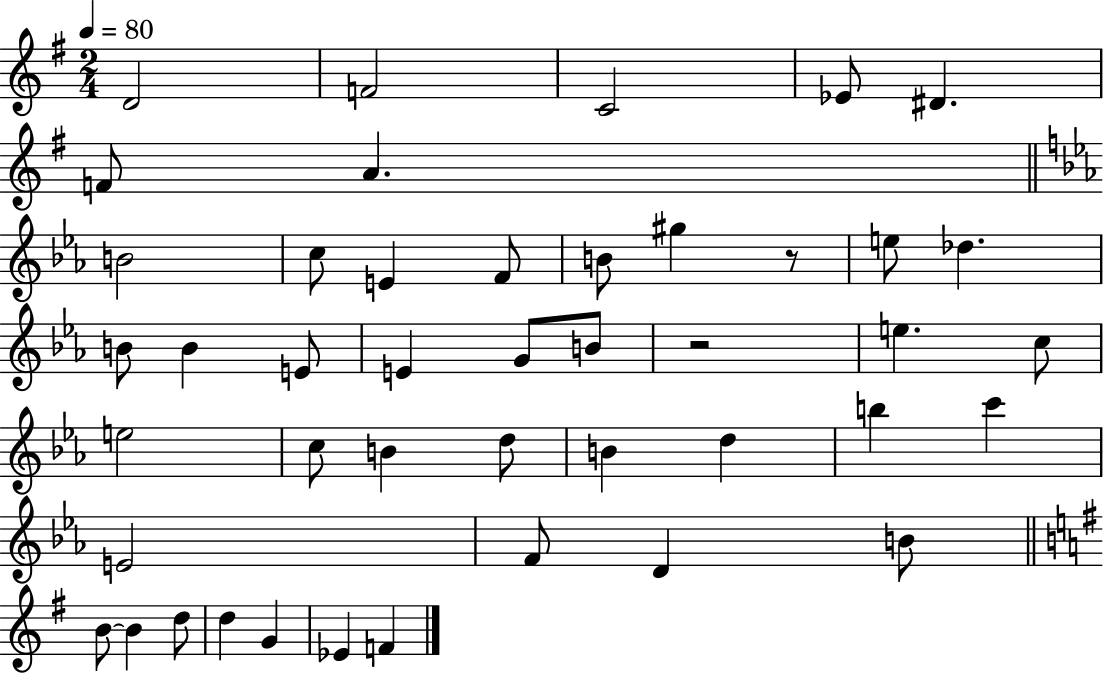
X:1
T:
M:2/4
L:1/8
Q:1/4=80
K:G
D4 | =F4 | C4 | _E ^D3 |
=F A3 ||
K:Eb
=B4 | c =E2 F | =B ^g2 z | =e _d3 |
=B =B2 =E | =E2 G =B | z4 | =e3 c |
=e4 | c =B2 d | =B2 d2 | =b2 c'2 |
=E4 | F D2 =B ||
K:Em
B- B2 d | d2 G2 | _E2 =F2 |]